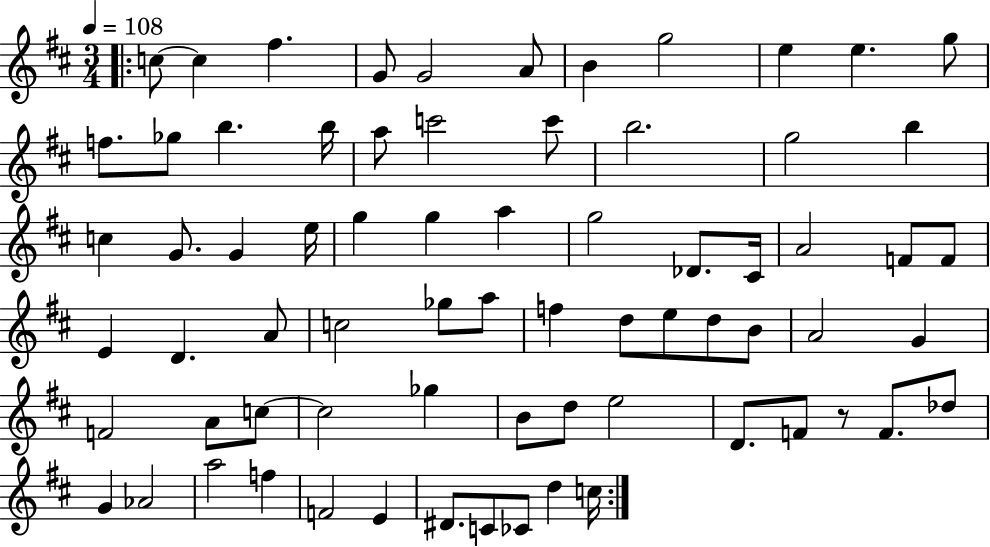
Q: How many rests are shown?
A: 1